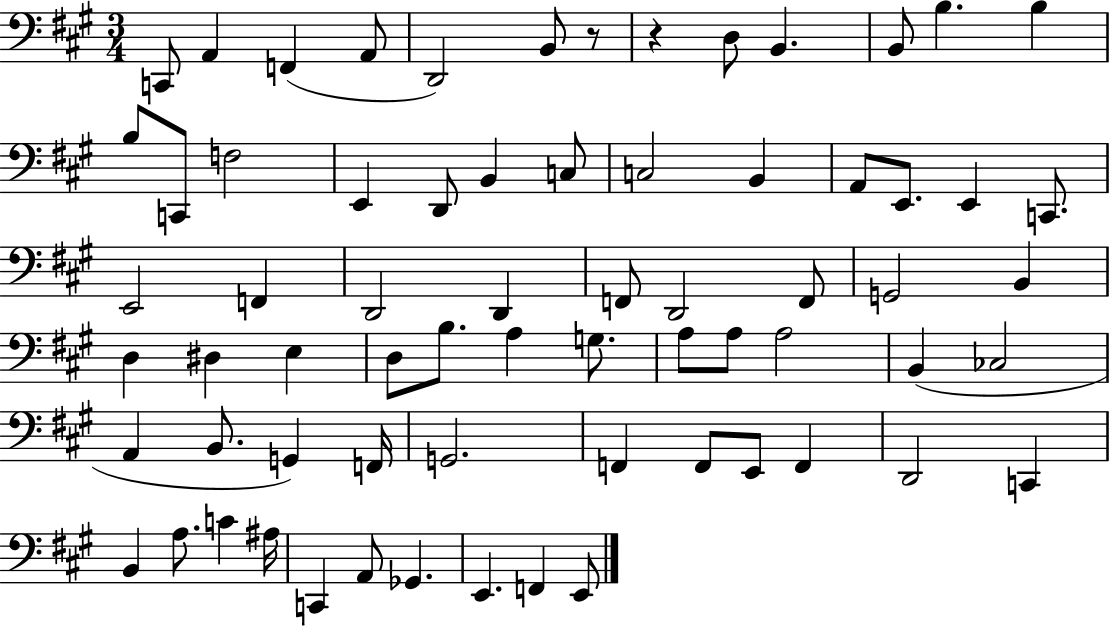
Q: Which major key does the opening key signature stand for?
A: A major